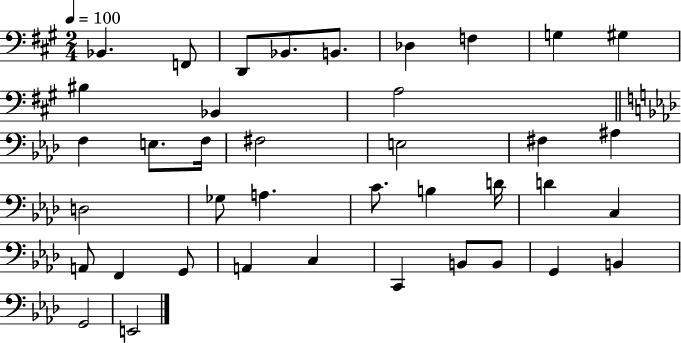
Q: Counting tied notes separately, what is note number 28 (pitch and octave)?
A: A2